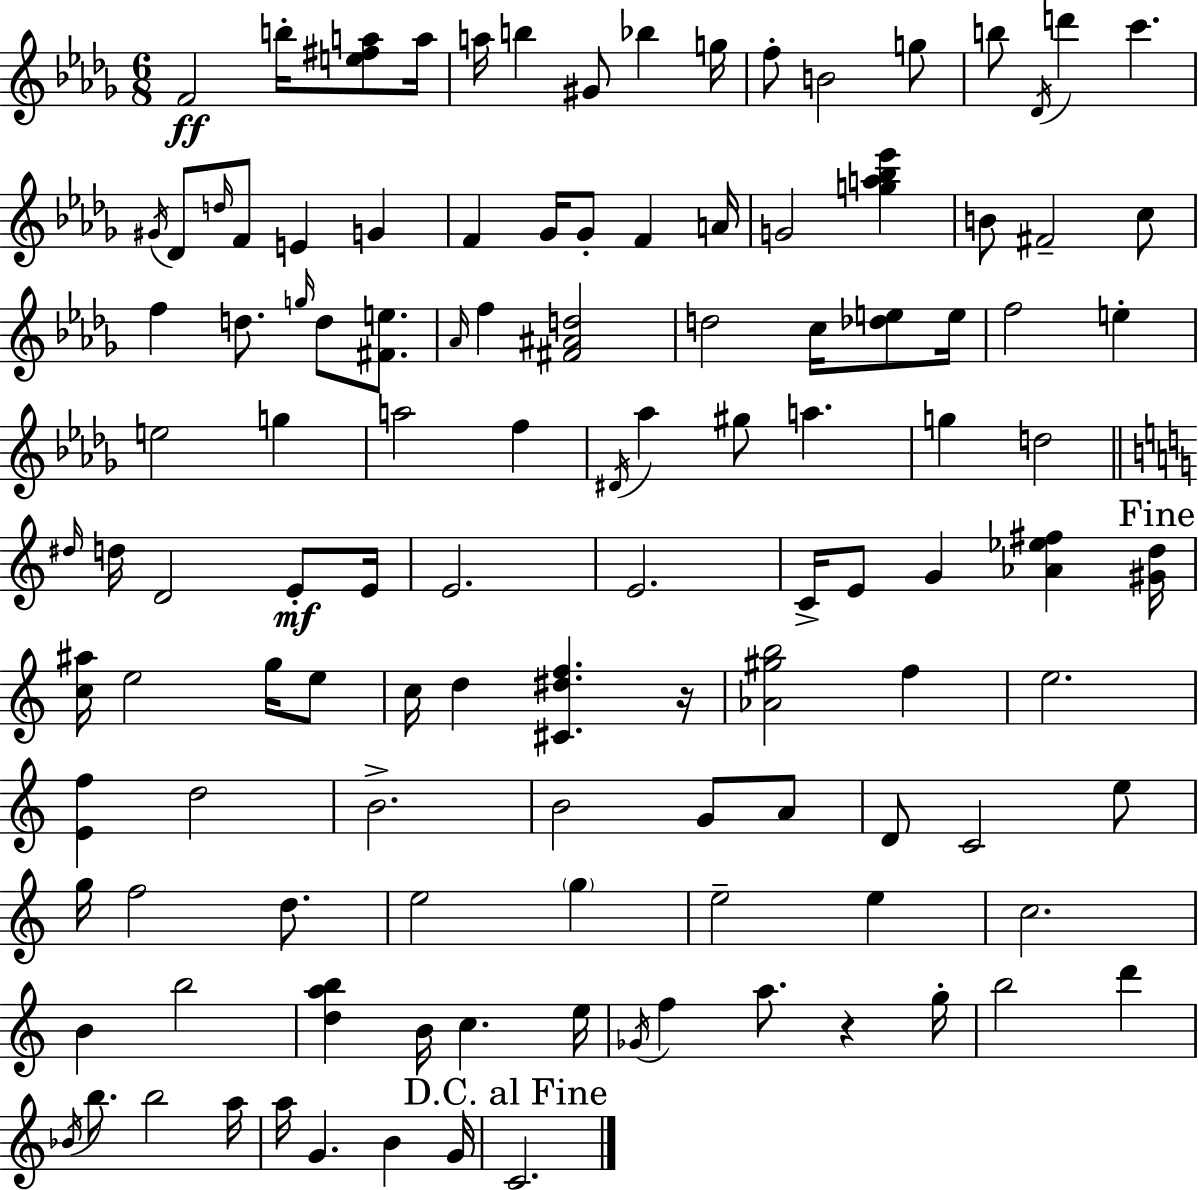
X:1
T:
M:6/8
L:1/8
K:Bbm
!ff!F4 .=b/2 [=e^f=a] =a/2 | =a/2 =b2 ^G _b2 =g/2 | .f =B4 =g | =b {/D/2} =d'2 c'3 |
{/^G/2} D {=d/2} F =E2 =G2 | F2 G/2 .G F2 =A/2 | =G4 [=g=abe']2 | =B !tenuto!^F4 c |
f2 =d3/2 {=g/2} =d [^F=e]3/2 | {A/2} f2 [^F^A=d]4 | =d4 c/2 [_d=e] =e/2 | f4 .=e2 |
=e4 =g2 | =a4 f2 | {/^D/2} a2 ^g =a3 | =g2 =d4 ||
K:C
{^d/2} =d/2 =D4 !mf!.E E/2 | E6 | E6 | !accent!C/2 E G2 [_A_e^f]2 [^Gd]/2 "^Fine"|
[c^a]/2 e4 g/2 e | c/2 d2 [^C^df]3 z/2 | [_A^gb]4 f2 | e6 |
[Ef]2 d4 | !accent!B6 | B4 G A | D C4 e |
g/2 f4 d3/2 | e4 g2 | !tenuto!e4 e2 | c6 |
B2 b4 | [dab]2 B/2 c3 e/2 | {/_G/2} f2 a3/2 z2 .=g/2 | b4 d'2 |
{/_B/2} =b3/2 =b4 a/2 | a/2 G3 B2 G/2 | C6 "^D.C. al Fine"|]